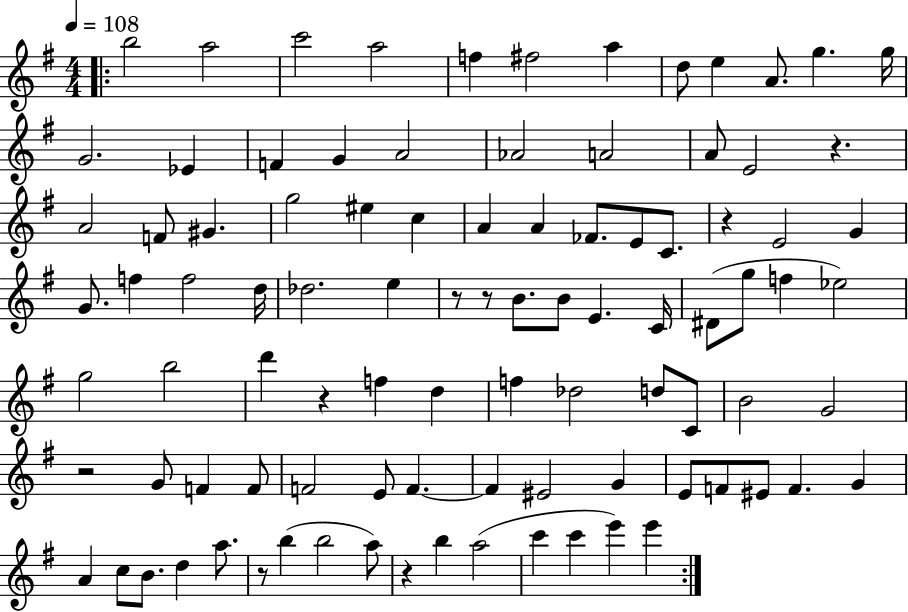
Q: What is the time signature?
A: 4/4